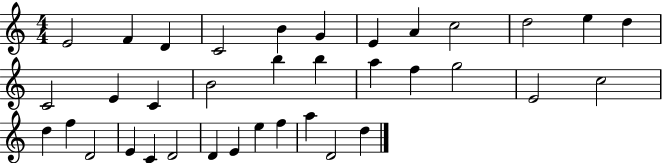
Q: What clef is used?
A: treble